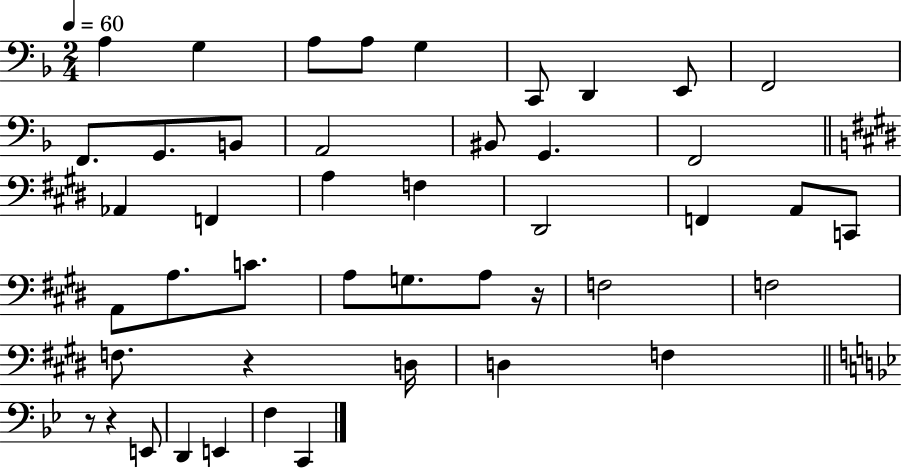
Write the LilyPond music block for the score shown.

{
  \clef bass
  \numericTimeSignature
  \time 2/4
  \key f \major
  \tempo 4 = 60
  a4 g4 | a8 a8 g4 | c,8 d,4 e,8 | f,2 | \break f,8. g,8. b,8 | a,2 | bis,8 g,4. | f,2 | \break \bar "||" \break \key e \major aes,4 f,4 | a4 f4 | dis,2 | f,4 a,8 c,8 | \break a,8 a8. c'8. | a8 g8. a8 r16 | f2 | f2 | \break f8. r4 d16 | d4 f4 | \bar "||" \break \key bes \major r8 r4 e,8 | d,4 e,4 | f4 c,4 | \bar "|."
}